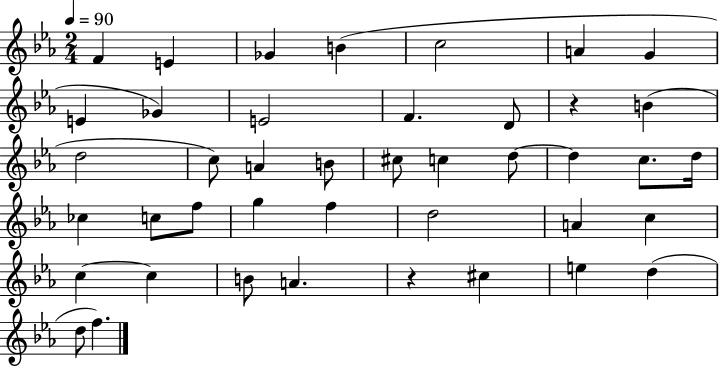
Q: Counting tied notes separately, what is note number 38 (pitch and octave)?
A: D5